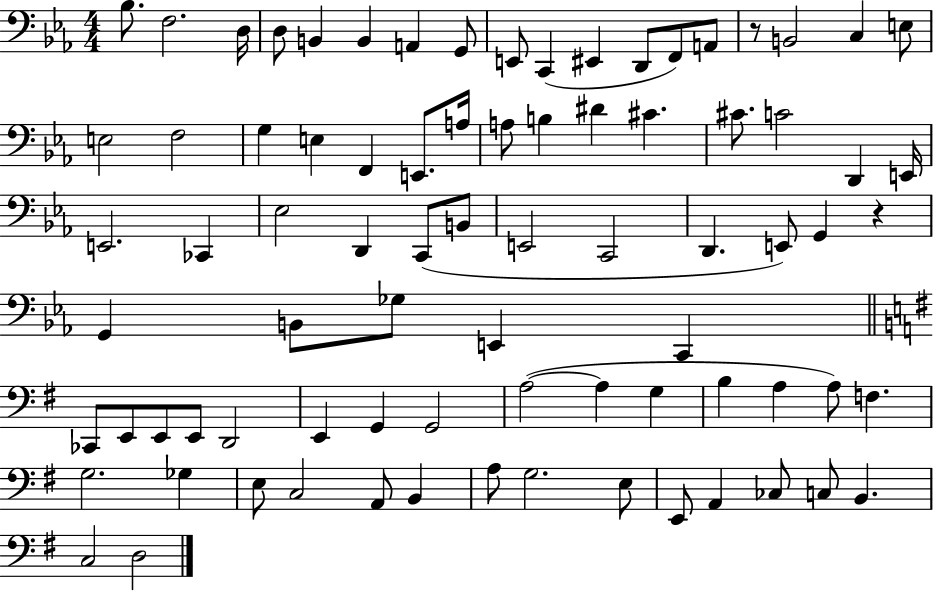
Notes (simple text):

Bb3/e. F3/h. D3/s D3/e B2/q B2/q A2/q G2/e E2/e C2/q E#2/q D2/e F2/e A2/e R/e B2/h C3/q E3/e E3/h F3/h G3/q E3/q F2/q E2/e. A3/s A3/e B3/q D#4/q C#4/q. C#4/e. C4/h D2/q E2/s E2/h. Cb2/q Eb3/h D2/q C2/e B2/e E2/h C2/h D2/q. E2/e G2/q R/q G2/q B2/e Gb3/e E2/q C2/q Cb2/e E2/e E2/e E2/e D2/h E2/q G2/q G2/h A3/h A3/q G3/q B3/q A3/q A3/e F3/q. G3/h. Gb3/q E3/e C3/h A2/e B2/q A3/e G3/h. E3/e E2/e A2/q Cb3/e C3/e B2/q. C3/h D3/h